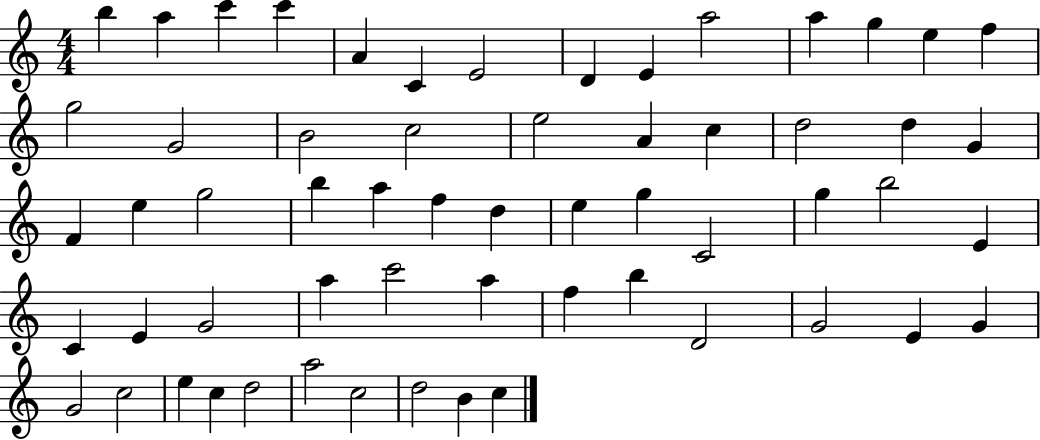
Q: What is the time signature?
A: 4/4